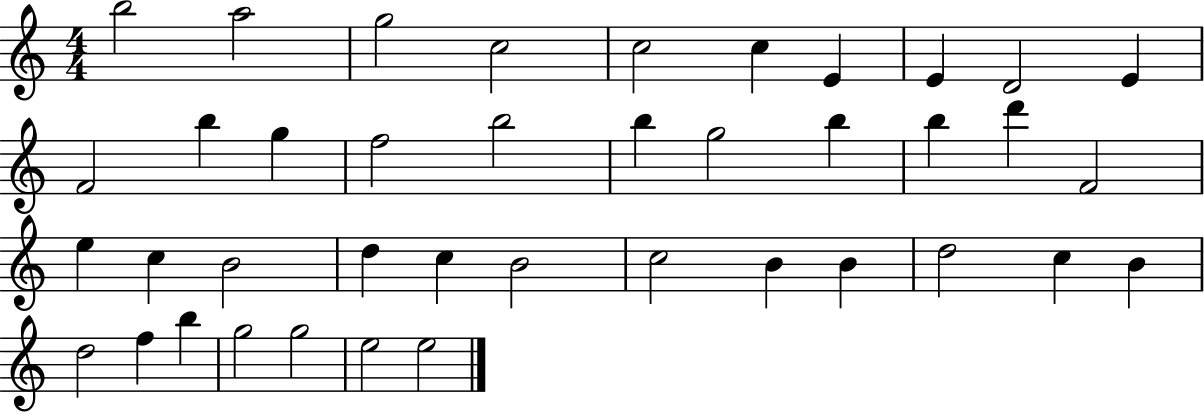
B5/h A5/h G5/h C5/h C5/h C5/q E4/q E4/q D4/h E4/q F4/h B5/q G5/q F5/h B5/h B5/q G5/h B5/q B5/q D6/q F4/h E5/q C5/q B4/h D5/q C5/q B4/h C5/h B4/q B4/q D5/h C5/q B4/q D5/h F5/q B5/q G5/h G5/h E5/h E5/h